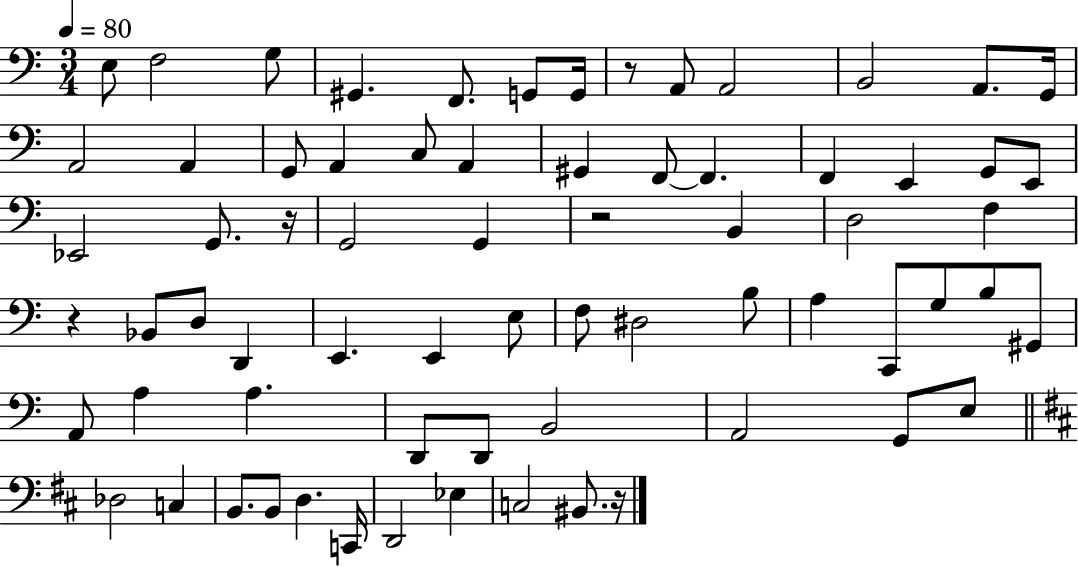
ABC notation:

X:1
T:
M:3/4
L:1/8
Q:1/4=80
K:C clef=bass
E, F,4 G, | ^G,,3 F,,3/2 =G,, =G,,/2 | z A,, A,,4 | B,,4 A,,3/2 G,,/2 |
A,,4 A,,2 | G,, A,,2 C, A,,2 | ^G,,2 F,,- F,,3 | F,,2 E,,2 G,, E,, |
_E,,4 G,,3/2 z/2 | G,,4 G,,2 | z4 B,,2 | D,4 F,2 |
z2 _B,, D, D,,2 | E,,3 E,,2 E, | F, ^D,4 B, | A,2 C,, G, B, ^G,, |
A,, A,2 A,3 | D,, D,, B,,4 | A,,4 G,, E, ||
K:D clef=bass
_D,4 =C,2 | B,,3/2 B,, D,3 =C,,/2 | D,,4 _E,2 | =C,4 ^B,,3/2 z/2 |]